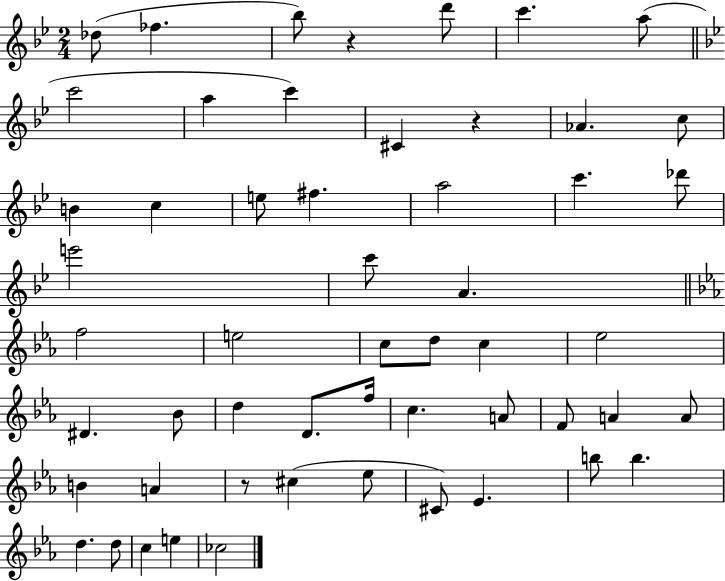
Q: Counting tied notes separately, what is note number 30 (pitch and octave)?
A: Bb4